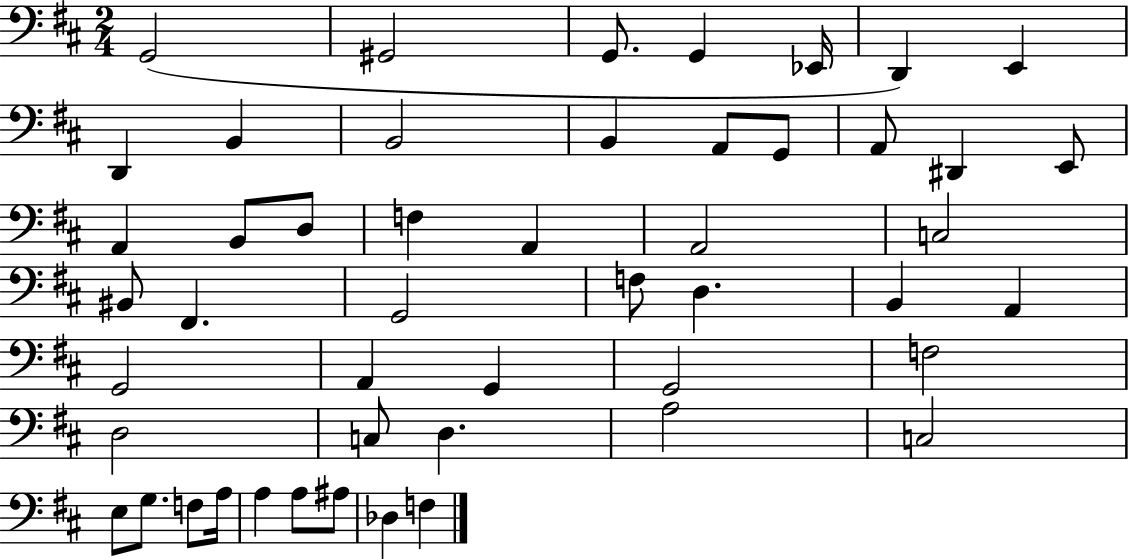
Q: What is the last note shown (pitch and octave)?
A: F3